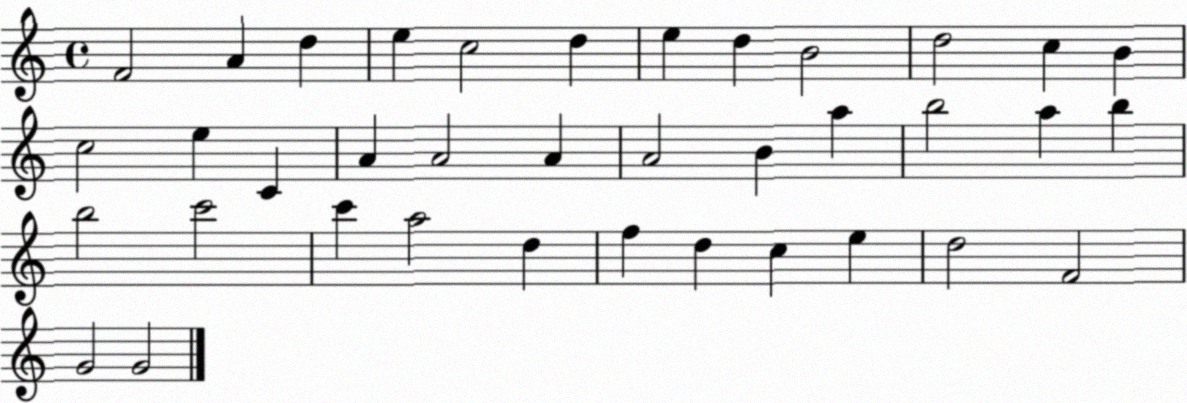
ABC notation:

X:1
T:
M:C
L:1/8
K:C
F4 A2 d2 | e2 c4 d2 | e2 d2 B4 | d4 c2 B2 |
c4 e2 C2 | A2 A4 A2 | A4 B2 a2 | b4 a2 b2 |
b4 c'4 | c'2 a4 d2 | f2 d2 c2 e2 | d4 F4 |
G4 G4 |]